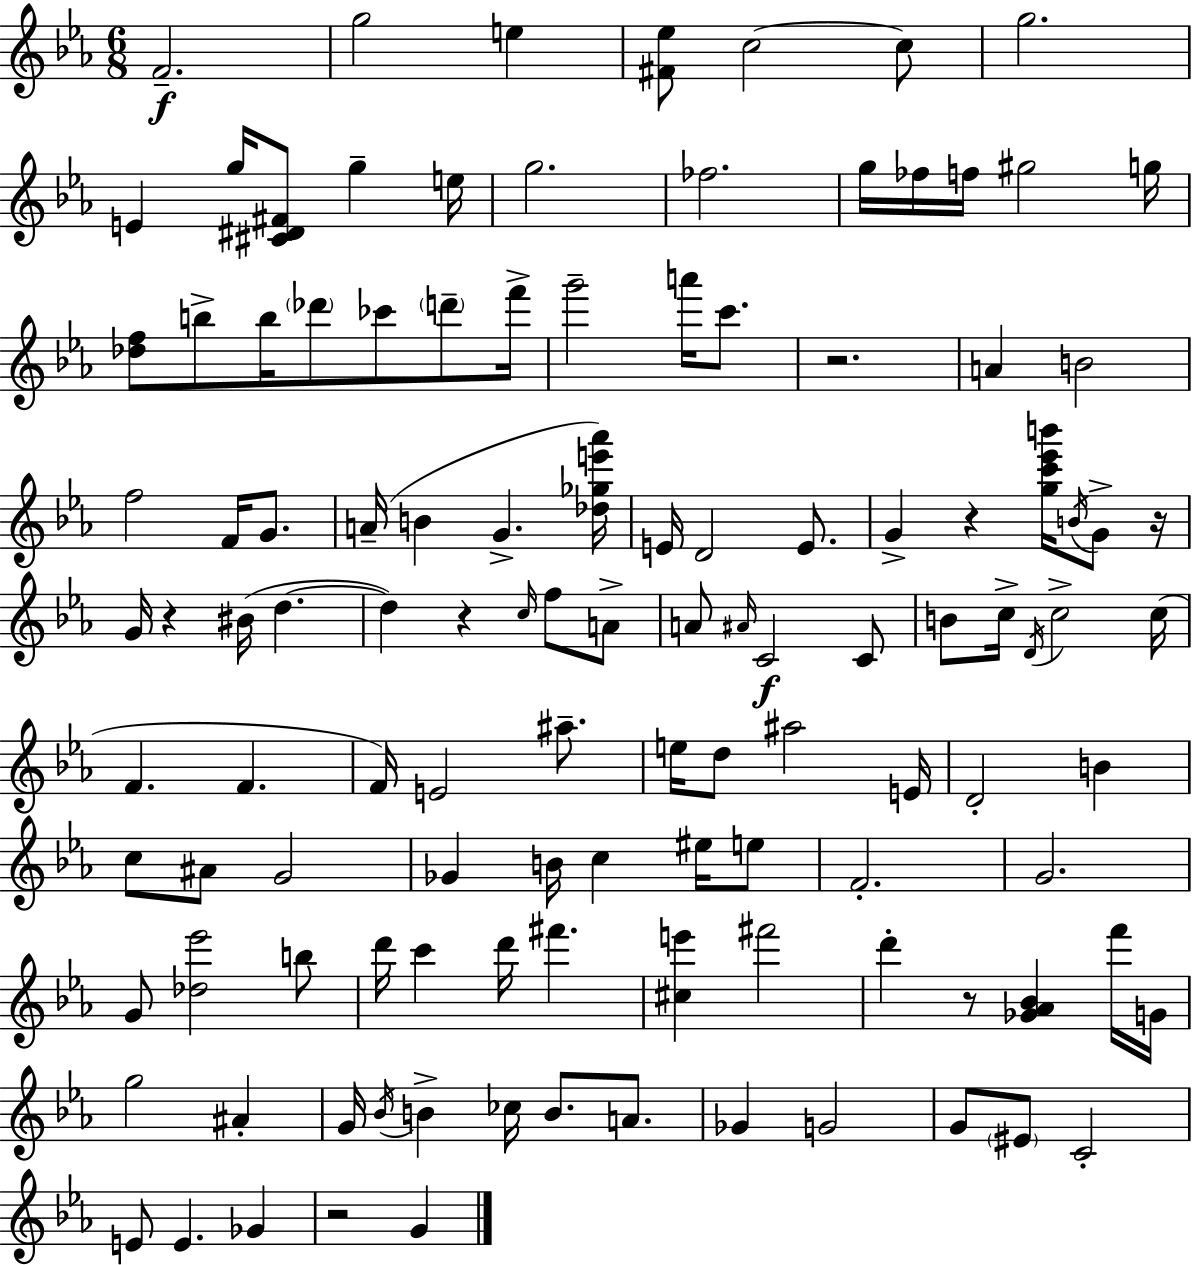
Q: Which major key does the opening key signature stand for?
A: Eb major